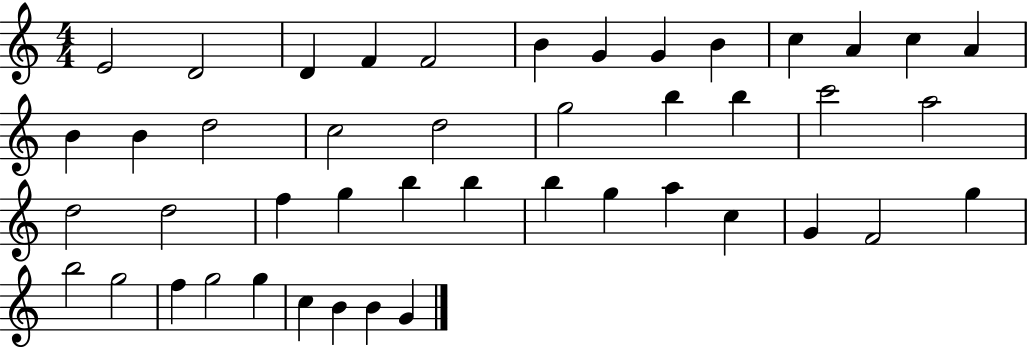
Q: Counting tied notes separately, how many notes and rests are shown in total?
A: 45